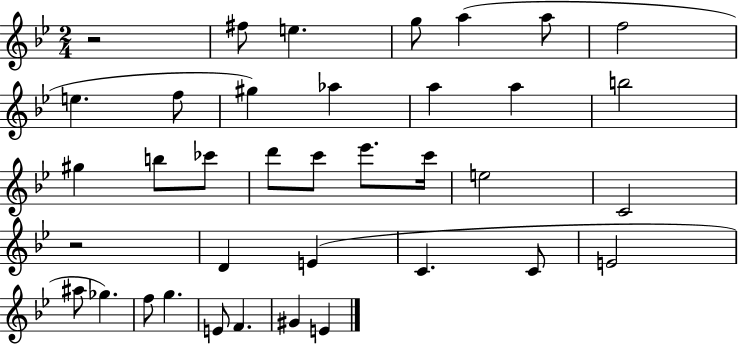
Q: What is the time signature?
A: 2/4